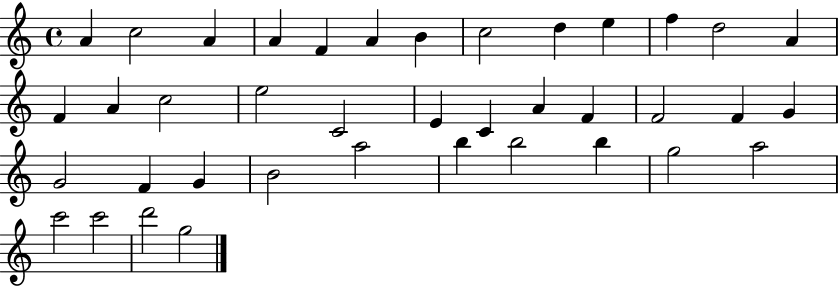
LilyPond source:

{
  \clef treble
  \time 4/4
  \defaultTimeSignature
  \key c \major
  a'4 c''2 a'4 | a'4 f'4 a'4 b'4 | c''2 d''4 e''4 | f''4 d''2 a'4 | \break f'4 a'4 c''2 | e''2 c'2 | e'4 c'4 a'4 f'4 | f'2 f'4 g'4 | \break g'2 f'4 g'4 | b'2 a''2 | b''4 b''2 b''4 | g''2 a''2 | \break c'''2 c'''2 | d'''2 g''2 | \bar "|."
}